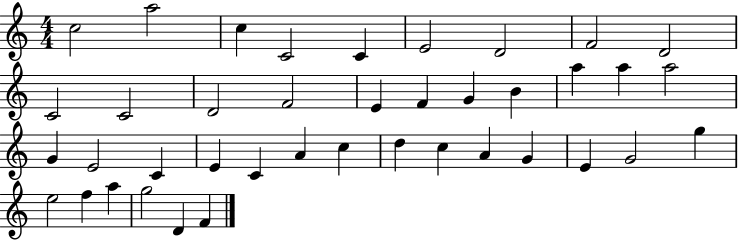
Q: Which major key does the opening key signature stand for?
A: C major